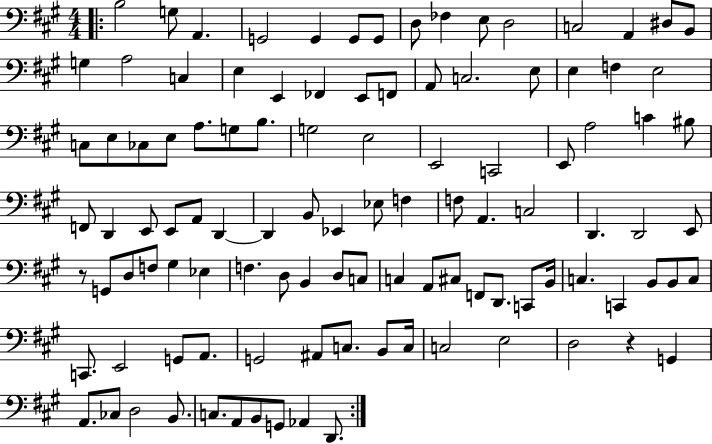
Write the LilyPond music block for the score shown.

{
  \clef bass
  \numericTimeSignature
  \time 4/4
  \key a \major
  \repeat volta 2 { \bar ".|:" b2 g8 a,4. | g,2 g,4 g,8 g,8 | d8 fes4 e8 d2 | c2 a,4 dis8 b,8 | \break g4 a2 c4 | e4 e,4 fes,4 e,8 f,8 | a,8 c2. e8 | e4 f4 e2 | \break c8 e8 ces8 e8 a8. g8 b8. | g2 e2 | e,2 c,2 | e,8 a2 c'4 bis8 | \break f,8 d,4 e,8 e,8 a,8 d,4~ | d,4 b,8 ees,4 ees8 f4 | f8 a,4. c2 | d,4. d,2 e,8 | \break r8 g,8 d8 f8 gis4 ees4 | f4. d8 b,4 d8 c8 | c4 a,8 cis8 f,8 d,8. c,8 b,16 | c4. c,4 b,8 b,8 c8 | \break c,8. e,2 g,8 a,8. | g,2 ais,8 c8. b,8 c16 | c2 e2 | d2 r4 g,4 | \break a,8. ces8 d2 b,8. | c8. a,8 b,8 g,8 aes,4 d,8. | }
}